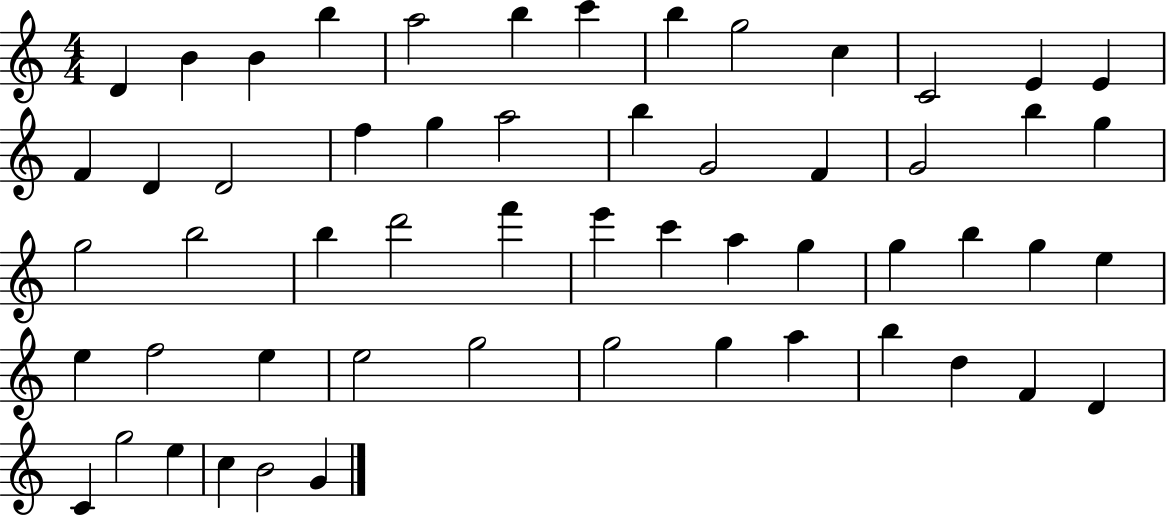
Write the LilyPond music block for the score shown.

{
  \clef treble
  \numericTimeSignature
  \time 4/4
  \key c \major
  d'4 b'4 b'4 b''4 | a''2 b''4 c'''4 | b''4 g''2 c''4 | c'2 e'4 e'4 | \break f'4 d'4 d'2 | f''4 g''4 a''2 | b''4 g'2 f'4 | g'2 b''4 g''4 | \break g''2 b''2 | b''4 d'''2 f'''4 | e'''4 c'''4 a''4 g''4 | g''4 b''4 g''4 e''4 | \break e''4 f''2 e''4 | e''2 g''2 | g''2 g''4 a''4 | b''4 d''4 f'4 d'4 | \break c'4 g''2 e''4 | c''4 b'2 g'4 | \bar "|."
}